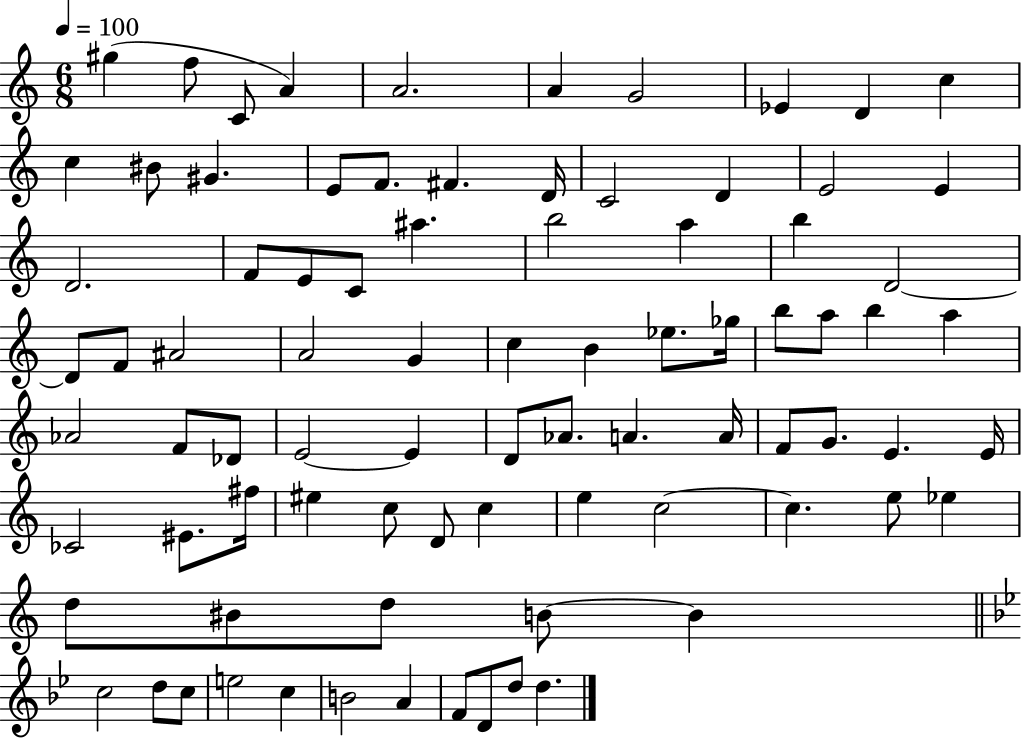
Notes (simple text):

G#5/q F5/e C4/e A4/q A4/h. A4/q G4/h Eb4/q D4/q C5/q C5/q B#4/e G#4/q. E4/e F4/e. F#4/q. D4/s C4/h D4/q E4/h E4/q D4/h. F4/e E4/e C4/e A#5/q. B5/h A5/q B5/q D4/h D4/e F4/e A#4/h A4/h G4/q C5/q B4/q Eb5/e. Gb5/s B5/e A5/e B5/q A5/q Ab4/h F4/e Db4/e E4/h E4/q D4/e Ab4/e. A4/q. A4/s F4/e G4/e. E4/q. E4/s Cb4/h E#4/e. F#5/s E#5/q C5/e D4/e C5/q E5/q C5/h C5/q. E5/e Eb5/q D5/e B#4/e D5/e B4/e B4/q C5/h D5/e C5/e E5/h C5/q B4/h A4/q F4/e D4/e D5/e D5/q.